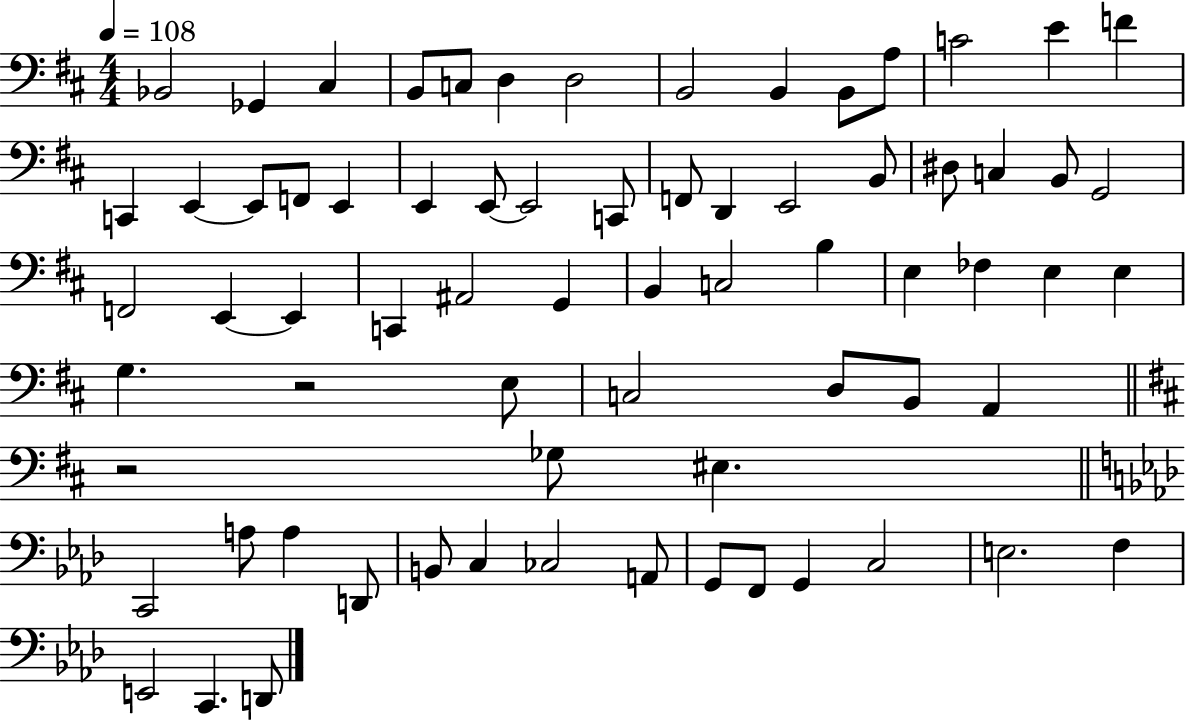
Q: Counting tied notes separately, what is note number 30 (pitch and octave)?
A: B2